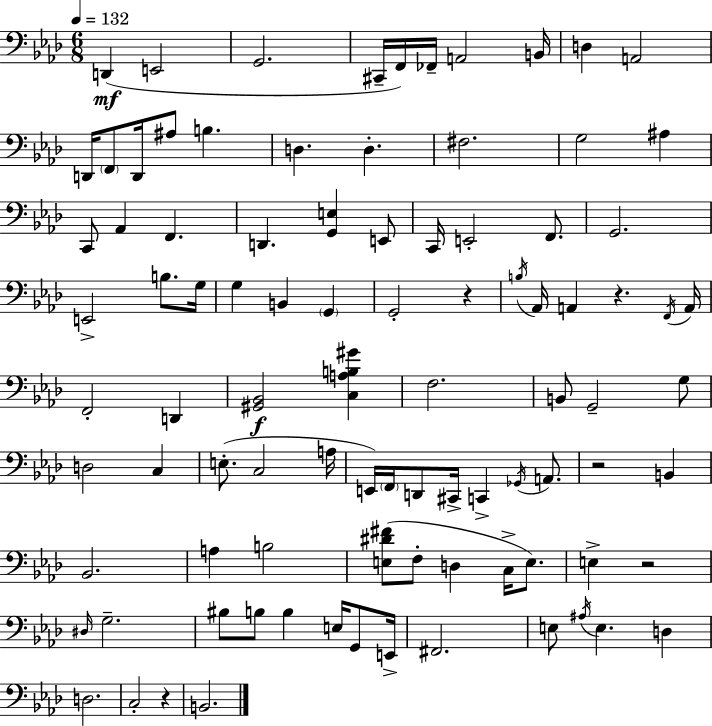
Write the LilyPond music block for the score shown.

{
  \clef bass
  \numericTimeSignature
  \time 6/8
  \key f \minor
  \tempo 4 = 132
  d,4(\mf e,2 | g,2. | cis,16-- f,16) fes,16-- a,2 b,16 | d4 a,2 | \break d,16 \parenthesize f,8 d,16 ais8 b4. | d4. d4.-. | fis2. | g2 ais4 | \break c,8 aes,4 f,4. | d,4. <g, e>4 e,8 | c,16 e,2-. f,8. | g,2. | \break e,2-> b8. g16 | g4 b,4 \parenthesize g,4 | g,2-. r4 | \acciaccatura { b16 } aes,16 a,4 r4. \acciaccatura { f,16 } a,16 | \break f,2-. d,4 | <gis, bes,>2\f <c a b gis'>4 | f2. | b,8 g,2-- g8 | \break d2 c4 | e8.-.( c2 a16 | e,16) \parenthesize f,16 d,8 cis,16-> c,4-> \acciaccatura { ges,16 } a,8. | r2 b,4 | \break bes,2. | a4 b2 | <e dis' fis'>8( f8-. d4 c16-> e8.) | e4-> r2 | \break \grace { dis16 } g2.-- | bis8 b8 b4 e16 g,8 e,16-> | fis,2. | e8 \acciaccatura { ais16 } e4. d4 | \break d2. | c2-. r4 | b,2. | \bar "|."
}